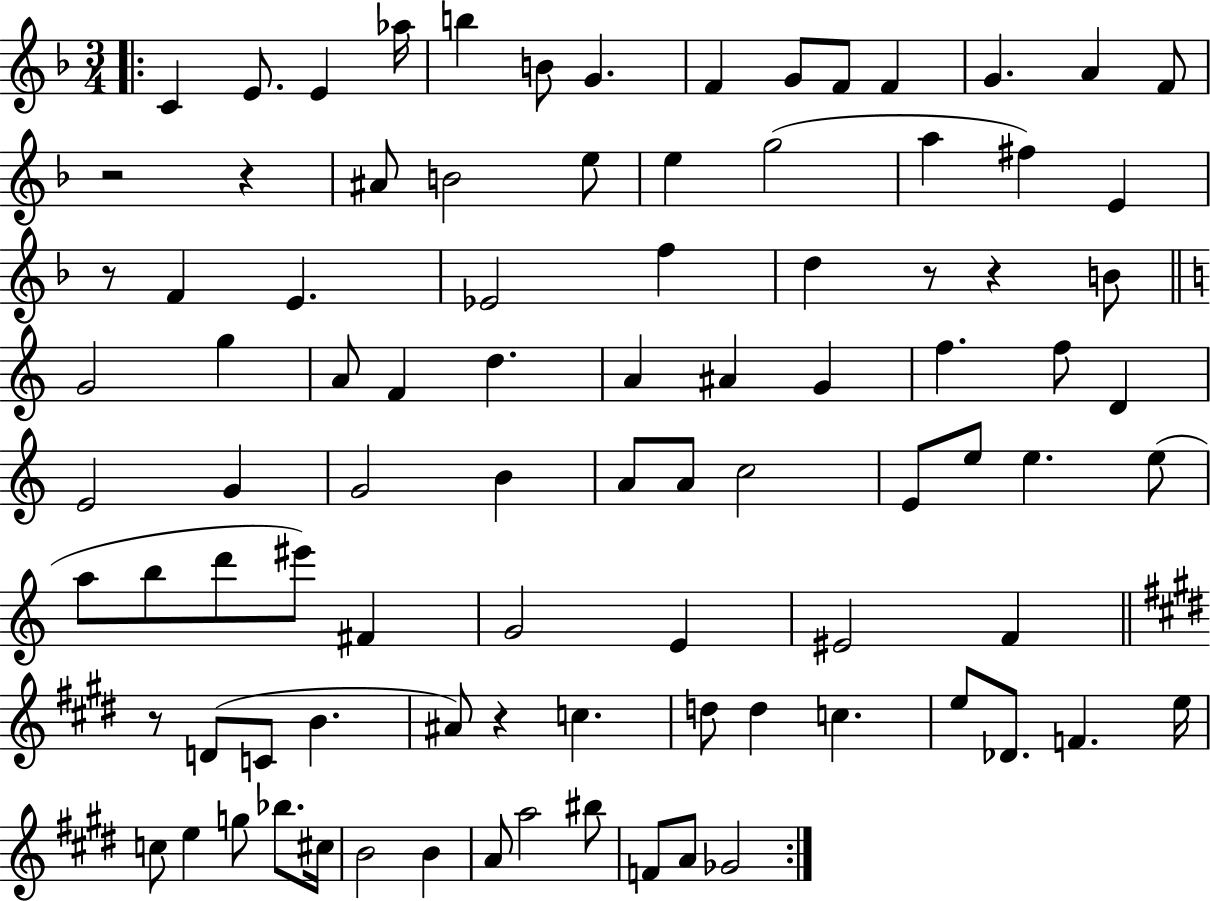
C4/q E4/e. E4/q Ab5/s B5/q B4/e G4/q. F4/q G4/e F4/e F4/q G4/q. A4/q F4/e R/h R/q A#4/e B4/h E5/e E5/q G5/h A5/q F#5/q E4/q R/e F4/q E4/q. Eb4/h F5/q D5/q R/e R/q B4/e G4/h G5/q A4/e F4/q D5/q. A4/q A#4/q G4/q F5/q. F5/e D4/q E4/h G4/q G4/h B4/q A4/e A4/e C5/h E4/e E5/e E5/q. E5/e A5/e B5/e D6/e E#6/e F#4/q G4/h E4/q E#4/h F4/q R/e D4/e C4/e B4/q. A#4/e R/q C5/q. D5/e D5/q C5/q. E5/e Db4/e. F4/q. E5/s C5/e E5/q G5/e Bb5/e. C#5/s B4/h B4/q A4/e A5/h B#5/e F4/e A4/e Gb4/h